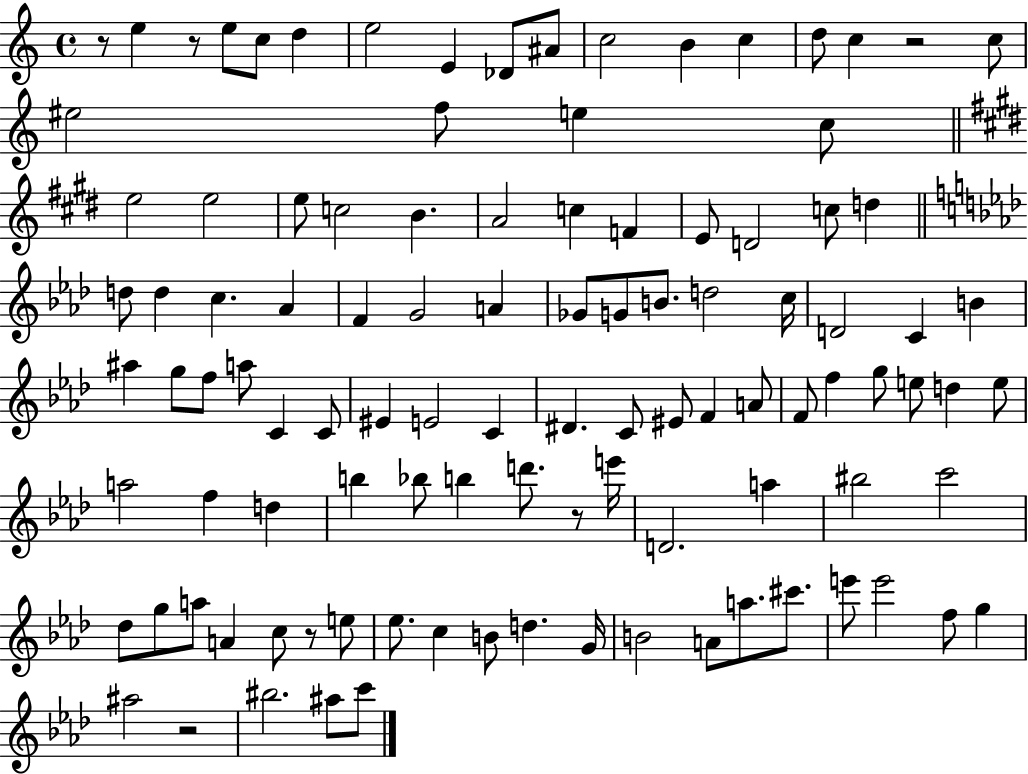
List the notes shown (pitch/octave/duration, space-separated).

R/e E5/q R/e E5/e C5/e D5/q E5/h E4/q Db4/e A#4/e C5/h B4/q C5/q D5/e C5/q R/h C5/e E#5/h F5/e E5/q C5/e E5/h E5/h E5/e C5/h B4/q. A4/h C5/q F4/q E4/e D4/h C5/e D5/q D5/e D5/q C5/q. Ab4/q F4/q G4/h A4/q Gb4/e G4/e B4/e. D5/h C5/s D4/h C4/q B4/q A#5/q G5/e F5/e A5/e C4/q C4/e E#4/q E4/h C4/q D#4/q. C4/e E#4/e F4/q A4/e F4/e F5/q G5/e E5/e D5/q E5/e A5/h F5/q D5/q B5/q Bb5/e B5/q D6/e. R/e E6/s D4/h. A5/q B#5/h C6/h Db5/e G5/e A5/e A4/q C5/e R/e E5/e Eb5/e. C5/q B4/e D5/q. G4/s B4/h A4/e A5/e. C#6/e. E6/e E6/h F5/e G5/q A#5/h R/h B#5/h. A#5/e C6/e